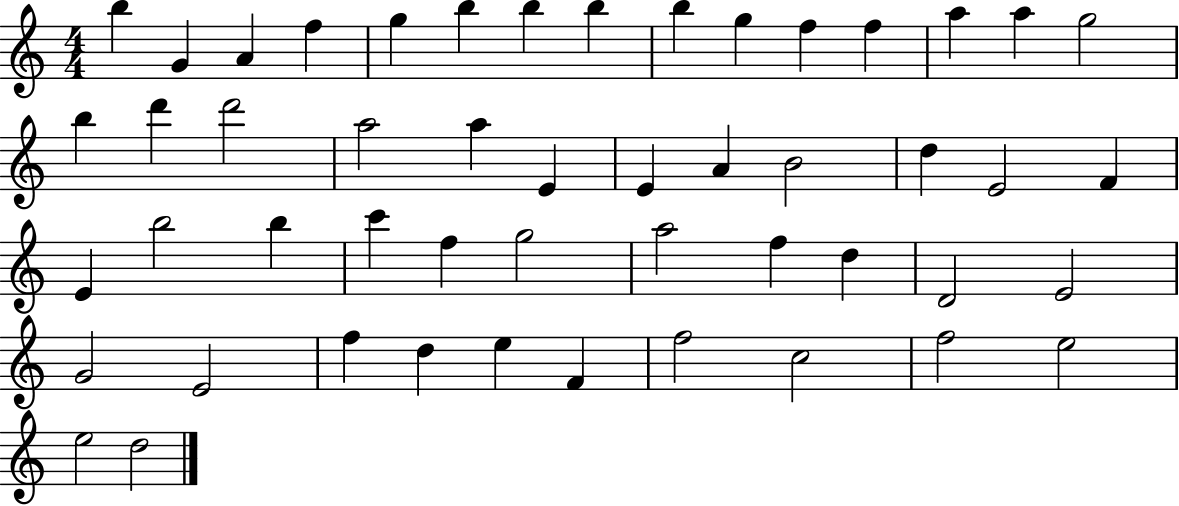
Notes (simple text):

B5/q G4/q A4/q F5/q G5/q B5/q B5/q B5/q B5/q G5/q F5/q F5/q A5/q A5/q G5/h B5/q D6/q D6/h A5/h A5/q E4/q E4/q A4/q B4/h D5/q E4/h F4/q E4/q B5/h B5/q C6/q F5/q G5/h A5/h F5/q D5/q D4/h E4/h G4/h E4/h F5/q D5/q E5/q F4/q F5/h C5/h F5/h E5/h E5/h D5/h